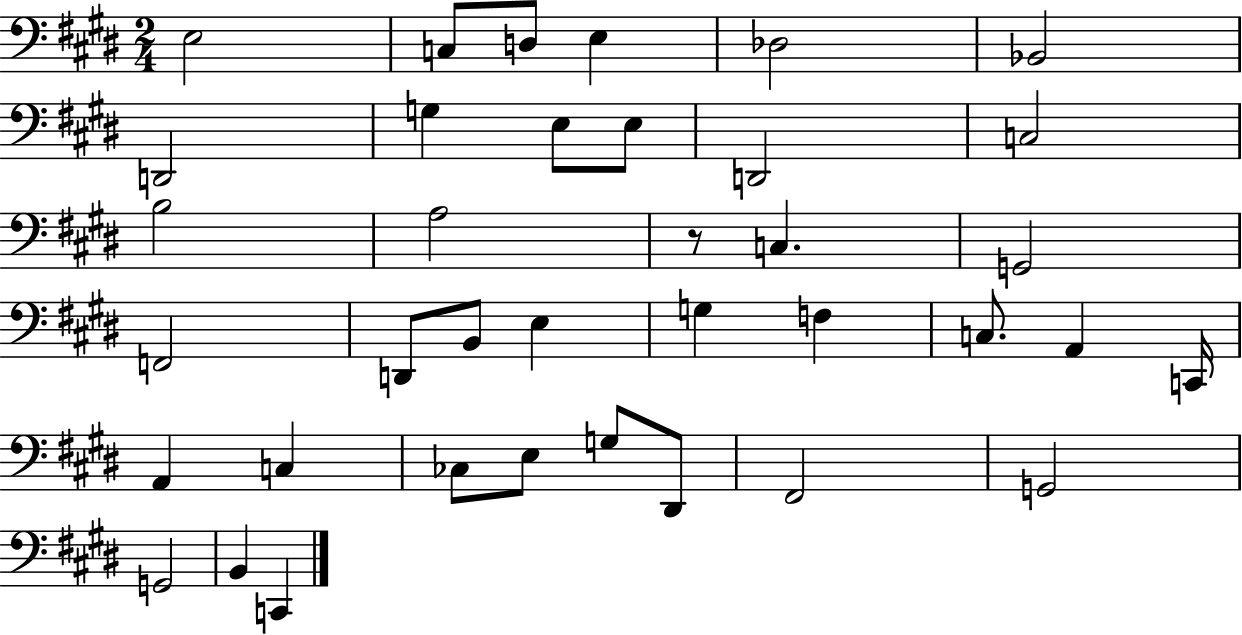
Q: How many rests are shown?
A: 1